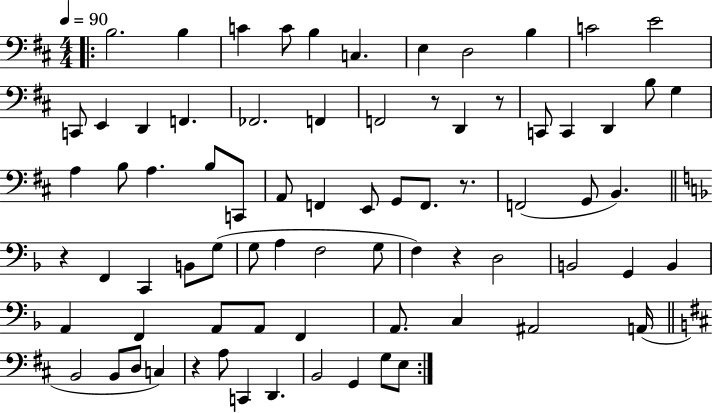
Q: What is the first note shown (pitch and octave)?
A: B3